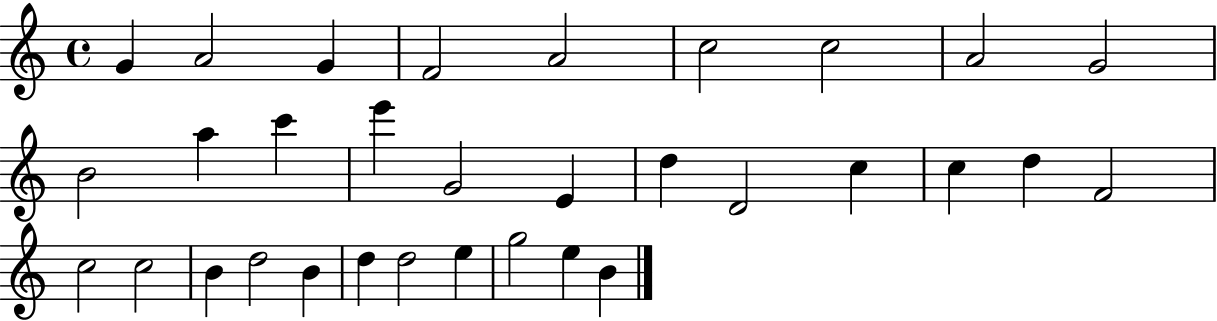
X:1
T:
M:C
L:1/8
K:C
G2 A4 G2 | F4 A4 | c4 c4 | A4 G4 |
B4 a2 c'2 | e'2 G4 E2 | d2 D4 c2 | c2 d2 F4 |
c4 c4 | B2 d4 B2 | d2 d4 e2 | g4 e2 B2 |]